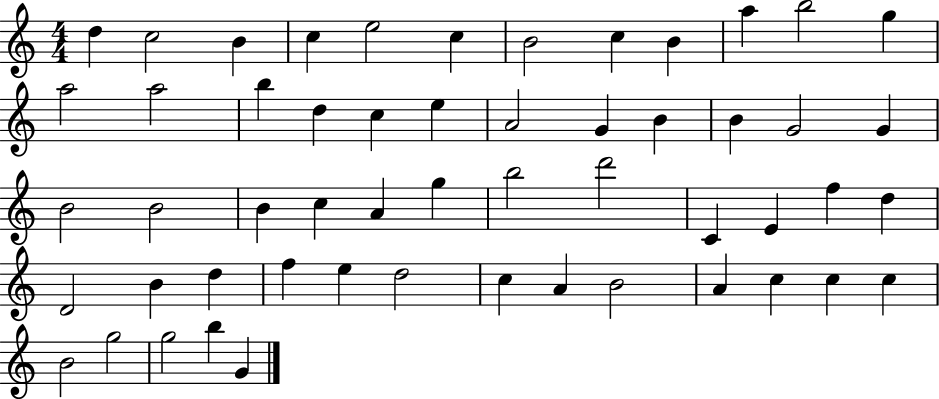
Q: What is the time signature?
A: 4/4